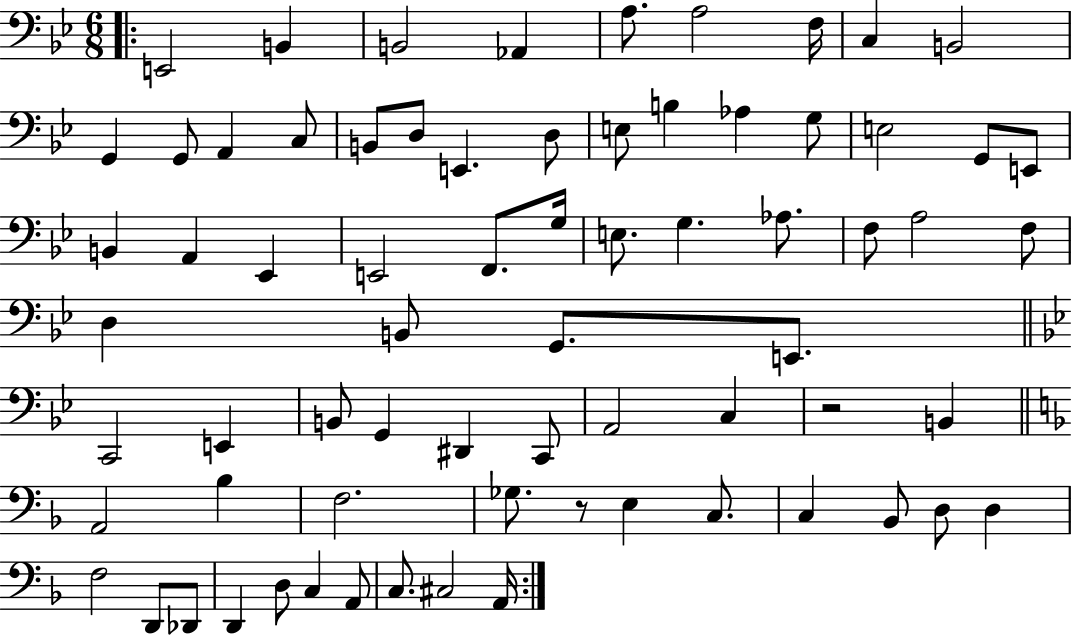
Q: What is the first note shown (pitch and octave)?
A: E2